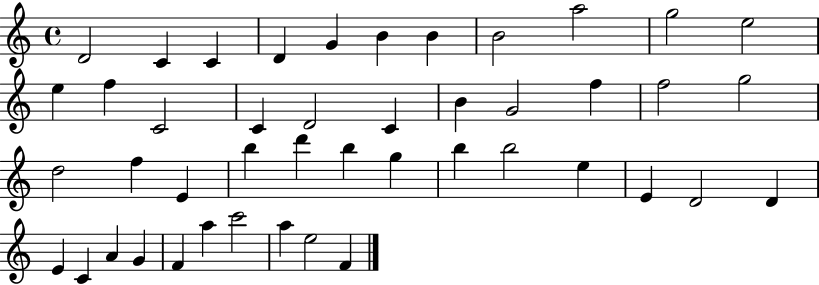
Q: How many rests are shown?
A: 0